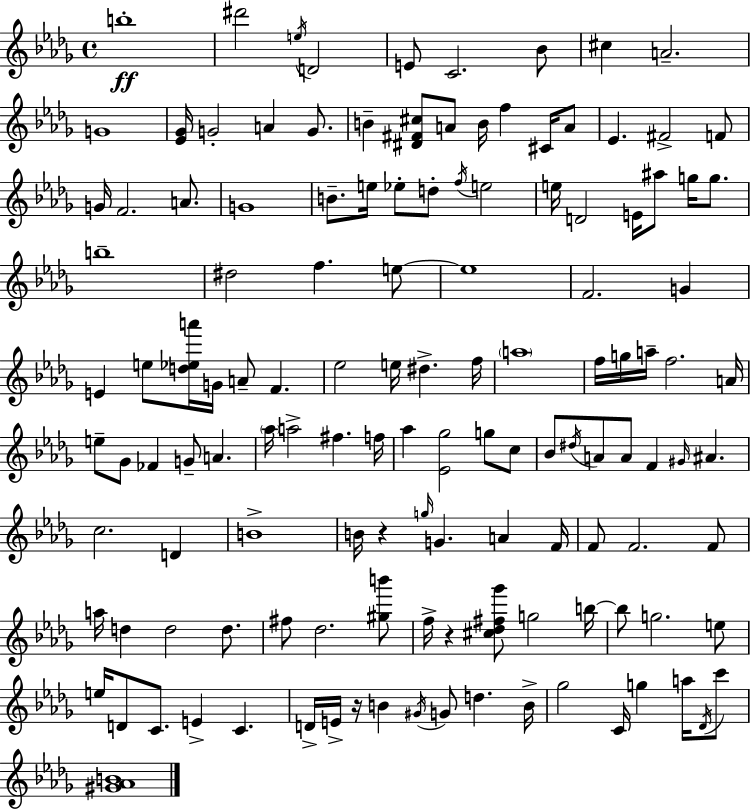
{
  \clef treble
  \time 4/4
  \defaultTimeSignature
  \key bes \minor
  b''1-.\ff | dis'''2 \acciaccatura { e''16 } d'2 | e'8 c'2. bes'8 | cis''4 a'2.-- | \break g'1 | <ees' ges'>16 g'2-. a'4 g'8. | b'4-- <dis' fis' cis''>8 a'8 b'16 f''4 cis'16 a'8 | ees'4. fis'2-> f'8 | \break g'16 f'2. a'8. | g'1 | b'8.-- e''16 ees''8-. d''8-. \acciaccatura { f''16 } e''2 | e''16 d'2 e'16 ais''8 g''16 g''8. | \break b''1-- | dis''2 f''4. e''8~ | e''1 | f'2. g'4 | \break e'4 e''8 <d'' ees'' a'''>16 g'16 a'8-- f'4. | ees''2 e''16 dis''4.-> f''16 | \parenthesize a''1 | f''16 g''16 a''16-- f''2. a'16 | \break e''8-- ges'8 fes'4 g'8-- a'4. | \parenthesize aes''16 a''2-> fis''4. f''16 | aes''4 <ees' ges''>2 g''8 c''8 | bes'8 \acciaccatura { dis''16 } a'8 a'8 f'4 \grace { gis'16 } ais'4. | \break c''2. d'4 | b'1-> | b'16 r4 \grace { g''16 } g'4. a'4 f'16 | f'8 f'2. f'8 | \break a''16 d''4 d''2 d''8. | fis''8 des''2. <gis'' b'''>8 | f''16-> r4 <cis'' des'' fis'' ges'''>8 g''2 b''16~ | b''8 g''2. e''8 | \break e''16 d'8 c'8. e'4-> c'4. | d'16-> e'16-> r16 b'4 \acciaccatura { gis'16 } g'8 d''4. b'16-> | ges''2 c'16 g''4 a''16 \acciaccatura { des'16 } c'''8 | <gis' aes' b'>1 | \break \bar "|."
}